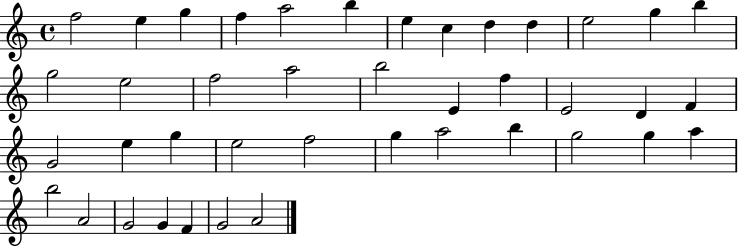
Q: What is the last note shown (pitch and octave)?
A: A4